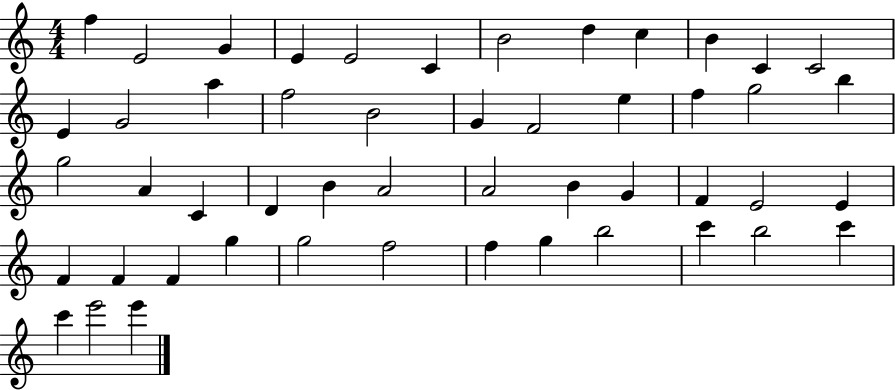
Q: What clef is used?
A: treble